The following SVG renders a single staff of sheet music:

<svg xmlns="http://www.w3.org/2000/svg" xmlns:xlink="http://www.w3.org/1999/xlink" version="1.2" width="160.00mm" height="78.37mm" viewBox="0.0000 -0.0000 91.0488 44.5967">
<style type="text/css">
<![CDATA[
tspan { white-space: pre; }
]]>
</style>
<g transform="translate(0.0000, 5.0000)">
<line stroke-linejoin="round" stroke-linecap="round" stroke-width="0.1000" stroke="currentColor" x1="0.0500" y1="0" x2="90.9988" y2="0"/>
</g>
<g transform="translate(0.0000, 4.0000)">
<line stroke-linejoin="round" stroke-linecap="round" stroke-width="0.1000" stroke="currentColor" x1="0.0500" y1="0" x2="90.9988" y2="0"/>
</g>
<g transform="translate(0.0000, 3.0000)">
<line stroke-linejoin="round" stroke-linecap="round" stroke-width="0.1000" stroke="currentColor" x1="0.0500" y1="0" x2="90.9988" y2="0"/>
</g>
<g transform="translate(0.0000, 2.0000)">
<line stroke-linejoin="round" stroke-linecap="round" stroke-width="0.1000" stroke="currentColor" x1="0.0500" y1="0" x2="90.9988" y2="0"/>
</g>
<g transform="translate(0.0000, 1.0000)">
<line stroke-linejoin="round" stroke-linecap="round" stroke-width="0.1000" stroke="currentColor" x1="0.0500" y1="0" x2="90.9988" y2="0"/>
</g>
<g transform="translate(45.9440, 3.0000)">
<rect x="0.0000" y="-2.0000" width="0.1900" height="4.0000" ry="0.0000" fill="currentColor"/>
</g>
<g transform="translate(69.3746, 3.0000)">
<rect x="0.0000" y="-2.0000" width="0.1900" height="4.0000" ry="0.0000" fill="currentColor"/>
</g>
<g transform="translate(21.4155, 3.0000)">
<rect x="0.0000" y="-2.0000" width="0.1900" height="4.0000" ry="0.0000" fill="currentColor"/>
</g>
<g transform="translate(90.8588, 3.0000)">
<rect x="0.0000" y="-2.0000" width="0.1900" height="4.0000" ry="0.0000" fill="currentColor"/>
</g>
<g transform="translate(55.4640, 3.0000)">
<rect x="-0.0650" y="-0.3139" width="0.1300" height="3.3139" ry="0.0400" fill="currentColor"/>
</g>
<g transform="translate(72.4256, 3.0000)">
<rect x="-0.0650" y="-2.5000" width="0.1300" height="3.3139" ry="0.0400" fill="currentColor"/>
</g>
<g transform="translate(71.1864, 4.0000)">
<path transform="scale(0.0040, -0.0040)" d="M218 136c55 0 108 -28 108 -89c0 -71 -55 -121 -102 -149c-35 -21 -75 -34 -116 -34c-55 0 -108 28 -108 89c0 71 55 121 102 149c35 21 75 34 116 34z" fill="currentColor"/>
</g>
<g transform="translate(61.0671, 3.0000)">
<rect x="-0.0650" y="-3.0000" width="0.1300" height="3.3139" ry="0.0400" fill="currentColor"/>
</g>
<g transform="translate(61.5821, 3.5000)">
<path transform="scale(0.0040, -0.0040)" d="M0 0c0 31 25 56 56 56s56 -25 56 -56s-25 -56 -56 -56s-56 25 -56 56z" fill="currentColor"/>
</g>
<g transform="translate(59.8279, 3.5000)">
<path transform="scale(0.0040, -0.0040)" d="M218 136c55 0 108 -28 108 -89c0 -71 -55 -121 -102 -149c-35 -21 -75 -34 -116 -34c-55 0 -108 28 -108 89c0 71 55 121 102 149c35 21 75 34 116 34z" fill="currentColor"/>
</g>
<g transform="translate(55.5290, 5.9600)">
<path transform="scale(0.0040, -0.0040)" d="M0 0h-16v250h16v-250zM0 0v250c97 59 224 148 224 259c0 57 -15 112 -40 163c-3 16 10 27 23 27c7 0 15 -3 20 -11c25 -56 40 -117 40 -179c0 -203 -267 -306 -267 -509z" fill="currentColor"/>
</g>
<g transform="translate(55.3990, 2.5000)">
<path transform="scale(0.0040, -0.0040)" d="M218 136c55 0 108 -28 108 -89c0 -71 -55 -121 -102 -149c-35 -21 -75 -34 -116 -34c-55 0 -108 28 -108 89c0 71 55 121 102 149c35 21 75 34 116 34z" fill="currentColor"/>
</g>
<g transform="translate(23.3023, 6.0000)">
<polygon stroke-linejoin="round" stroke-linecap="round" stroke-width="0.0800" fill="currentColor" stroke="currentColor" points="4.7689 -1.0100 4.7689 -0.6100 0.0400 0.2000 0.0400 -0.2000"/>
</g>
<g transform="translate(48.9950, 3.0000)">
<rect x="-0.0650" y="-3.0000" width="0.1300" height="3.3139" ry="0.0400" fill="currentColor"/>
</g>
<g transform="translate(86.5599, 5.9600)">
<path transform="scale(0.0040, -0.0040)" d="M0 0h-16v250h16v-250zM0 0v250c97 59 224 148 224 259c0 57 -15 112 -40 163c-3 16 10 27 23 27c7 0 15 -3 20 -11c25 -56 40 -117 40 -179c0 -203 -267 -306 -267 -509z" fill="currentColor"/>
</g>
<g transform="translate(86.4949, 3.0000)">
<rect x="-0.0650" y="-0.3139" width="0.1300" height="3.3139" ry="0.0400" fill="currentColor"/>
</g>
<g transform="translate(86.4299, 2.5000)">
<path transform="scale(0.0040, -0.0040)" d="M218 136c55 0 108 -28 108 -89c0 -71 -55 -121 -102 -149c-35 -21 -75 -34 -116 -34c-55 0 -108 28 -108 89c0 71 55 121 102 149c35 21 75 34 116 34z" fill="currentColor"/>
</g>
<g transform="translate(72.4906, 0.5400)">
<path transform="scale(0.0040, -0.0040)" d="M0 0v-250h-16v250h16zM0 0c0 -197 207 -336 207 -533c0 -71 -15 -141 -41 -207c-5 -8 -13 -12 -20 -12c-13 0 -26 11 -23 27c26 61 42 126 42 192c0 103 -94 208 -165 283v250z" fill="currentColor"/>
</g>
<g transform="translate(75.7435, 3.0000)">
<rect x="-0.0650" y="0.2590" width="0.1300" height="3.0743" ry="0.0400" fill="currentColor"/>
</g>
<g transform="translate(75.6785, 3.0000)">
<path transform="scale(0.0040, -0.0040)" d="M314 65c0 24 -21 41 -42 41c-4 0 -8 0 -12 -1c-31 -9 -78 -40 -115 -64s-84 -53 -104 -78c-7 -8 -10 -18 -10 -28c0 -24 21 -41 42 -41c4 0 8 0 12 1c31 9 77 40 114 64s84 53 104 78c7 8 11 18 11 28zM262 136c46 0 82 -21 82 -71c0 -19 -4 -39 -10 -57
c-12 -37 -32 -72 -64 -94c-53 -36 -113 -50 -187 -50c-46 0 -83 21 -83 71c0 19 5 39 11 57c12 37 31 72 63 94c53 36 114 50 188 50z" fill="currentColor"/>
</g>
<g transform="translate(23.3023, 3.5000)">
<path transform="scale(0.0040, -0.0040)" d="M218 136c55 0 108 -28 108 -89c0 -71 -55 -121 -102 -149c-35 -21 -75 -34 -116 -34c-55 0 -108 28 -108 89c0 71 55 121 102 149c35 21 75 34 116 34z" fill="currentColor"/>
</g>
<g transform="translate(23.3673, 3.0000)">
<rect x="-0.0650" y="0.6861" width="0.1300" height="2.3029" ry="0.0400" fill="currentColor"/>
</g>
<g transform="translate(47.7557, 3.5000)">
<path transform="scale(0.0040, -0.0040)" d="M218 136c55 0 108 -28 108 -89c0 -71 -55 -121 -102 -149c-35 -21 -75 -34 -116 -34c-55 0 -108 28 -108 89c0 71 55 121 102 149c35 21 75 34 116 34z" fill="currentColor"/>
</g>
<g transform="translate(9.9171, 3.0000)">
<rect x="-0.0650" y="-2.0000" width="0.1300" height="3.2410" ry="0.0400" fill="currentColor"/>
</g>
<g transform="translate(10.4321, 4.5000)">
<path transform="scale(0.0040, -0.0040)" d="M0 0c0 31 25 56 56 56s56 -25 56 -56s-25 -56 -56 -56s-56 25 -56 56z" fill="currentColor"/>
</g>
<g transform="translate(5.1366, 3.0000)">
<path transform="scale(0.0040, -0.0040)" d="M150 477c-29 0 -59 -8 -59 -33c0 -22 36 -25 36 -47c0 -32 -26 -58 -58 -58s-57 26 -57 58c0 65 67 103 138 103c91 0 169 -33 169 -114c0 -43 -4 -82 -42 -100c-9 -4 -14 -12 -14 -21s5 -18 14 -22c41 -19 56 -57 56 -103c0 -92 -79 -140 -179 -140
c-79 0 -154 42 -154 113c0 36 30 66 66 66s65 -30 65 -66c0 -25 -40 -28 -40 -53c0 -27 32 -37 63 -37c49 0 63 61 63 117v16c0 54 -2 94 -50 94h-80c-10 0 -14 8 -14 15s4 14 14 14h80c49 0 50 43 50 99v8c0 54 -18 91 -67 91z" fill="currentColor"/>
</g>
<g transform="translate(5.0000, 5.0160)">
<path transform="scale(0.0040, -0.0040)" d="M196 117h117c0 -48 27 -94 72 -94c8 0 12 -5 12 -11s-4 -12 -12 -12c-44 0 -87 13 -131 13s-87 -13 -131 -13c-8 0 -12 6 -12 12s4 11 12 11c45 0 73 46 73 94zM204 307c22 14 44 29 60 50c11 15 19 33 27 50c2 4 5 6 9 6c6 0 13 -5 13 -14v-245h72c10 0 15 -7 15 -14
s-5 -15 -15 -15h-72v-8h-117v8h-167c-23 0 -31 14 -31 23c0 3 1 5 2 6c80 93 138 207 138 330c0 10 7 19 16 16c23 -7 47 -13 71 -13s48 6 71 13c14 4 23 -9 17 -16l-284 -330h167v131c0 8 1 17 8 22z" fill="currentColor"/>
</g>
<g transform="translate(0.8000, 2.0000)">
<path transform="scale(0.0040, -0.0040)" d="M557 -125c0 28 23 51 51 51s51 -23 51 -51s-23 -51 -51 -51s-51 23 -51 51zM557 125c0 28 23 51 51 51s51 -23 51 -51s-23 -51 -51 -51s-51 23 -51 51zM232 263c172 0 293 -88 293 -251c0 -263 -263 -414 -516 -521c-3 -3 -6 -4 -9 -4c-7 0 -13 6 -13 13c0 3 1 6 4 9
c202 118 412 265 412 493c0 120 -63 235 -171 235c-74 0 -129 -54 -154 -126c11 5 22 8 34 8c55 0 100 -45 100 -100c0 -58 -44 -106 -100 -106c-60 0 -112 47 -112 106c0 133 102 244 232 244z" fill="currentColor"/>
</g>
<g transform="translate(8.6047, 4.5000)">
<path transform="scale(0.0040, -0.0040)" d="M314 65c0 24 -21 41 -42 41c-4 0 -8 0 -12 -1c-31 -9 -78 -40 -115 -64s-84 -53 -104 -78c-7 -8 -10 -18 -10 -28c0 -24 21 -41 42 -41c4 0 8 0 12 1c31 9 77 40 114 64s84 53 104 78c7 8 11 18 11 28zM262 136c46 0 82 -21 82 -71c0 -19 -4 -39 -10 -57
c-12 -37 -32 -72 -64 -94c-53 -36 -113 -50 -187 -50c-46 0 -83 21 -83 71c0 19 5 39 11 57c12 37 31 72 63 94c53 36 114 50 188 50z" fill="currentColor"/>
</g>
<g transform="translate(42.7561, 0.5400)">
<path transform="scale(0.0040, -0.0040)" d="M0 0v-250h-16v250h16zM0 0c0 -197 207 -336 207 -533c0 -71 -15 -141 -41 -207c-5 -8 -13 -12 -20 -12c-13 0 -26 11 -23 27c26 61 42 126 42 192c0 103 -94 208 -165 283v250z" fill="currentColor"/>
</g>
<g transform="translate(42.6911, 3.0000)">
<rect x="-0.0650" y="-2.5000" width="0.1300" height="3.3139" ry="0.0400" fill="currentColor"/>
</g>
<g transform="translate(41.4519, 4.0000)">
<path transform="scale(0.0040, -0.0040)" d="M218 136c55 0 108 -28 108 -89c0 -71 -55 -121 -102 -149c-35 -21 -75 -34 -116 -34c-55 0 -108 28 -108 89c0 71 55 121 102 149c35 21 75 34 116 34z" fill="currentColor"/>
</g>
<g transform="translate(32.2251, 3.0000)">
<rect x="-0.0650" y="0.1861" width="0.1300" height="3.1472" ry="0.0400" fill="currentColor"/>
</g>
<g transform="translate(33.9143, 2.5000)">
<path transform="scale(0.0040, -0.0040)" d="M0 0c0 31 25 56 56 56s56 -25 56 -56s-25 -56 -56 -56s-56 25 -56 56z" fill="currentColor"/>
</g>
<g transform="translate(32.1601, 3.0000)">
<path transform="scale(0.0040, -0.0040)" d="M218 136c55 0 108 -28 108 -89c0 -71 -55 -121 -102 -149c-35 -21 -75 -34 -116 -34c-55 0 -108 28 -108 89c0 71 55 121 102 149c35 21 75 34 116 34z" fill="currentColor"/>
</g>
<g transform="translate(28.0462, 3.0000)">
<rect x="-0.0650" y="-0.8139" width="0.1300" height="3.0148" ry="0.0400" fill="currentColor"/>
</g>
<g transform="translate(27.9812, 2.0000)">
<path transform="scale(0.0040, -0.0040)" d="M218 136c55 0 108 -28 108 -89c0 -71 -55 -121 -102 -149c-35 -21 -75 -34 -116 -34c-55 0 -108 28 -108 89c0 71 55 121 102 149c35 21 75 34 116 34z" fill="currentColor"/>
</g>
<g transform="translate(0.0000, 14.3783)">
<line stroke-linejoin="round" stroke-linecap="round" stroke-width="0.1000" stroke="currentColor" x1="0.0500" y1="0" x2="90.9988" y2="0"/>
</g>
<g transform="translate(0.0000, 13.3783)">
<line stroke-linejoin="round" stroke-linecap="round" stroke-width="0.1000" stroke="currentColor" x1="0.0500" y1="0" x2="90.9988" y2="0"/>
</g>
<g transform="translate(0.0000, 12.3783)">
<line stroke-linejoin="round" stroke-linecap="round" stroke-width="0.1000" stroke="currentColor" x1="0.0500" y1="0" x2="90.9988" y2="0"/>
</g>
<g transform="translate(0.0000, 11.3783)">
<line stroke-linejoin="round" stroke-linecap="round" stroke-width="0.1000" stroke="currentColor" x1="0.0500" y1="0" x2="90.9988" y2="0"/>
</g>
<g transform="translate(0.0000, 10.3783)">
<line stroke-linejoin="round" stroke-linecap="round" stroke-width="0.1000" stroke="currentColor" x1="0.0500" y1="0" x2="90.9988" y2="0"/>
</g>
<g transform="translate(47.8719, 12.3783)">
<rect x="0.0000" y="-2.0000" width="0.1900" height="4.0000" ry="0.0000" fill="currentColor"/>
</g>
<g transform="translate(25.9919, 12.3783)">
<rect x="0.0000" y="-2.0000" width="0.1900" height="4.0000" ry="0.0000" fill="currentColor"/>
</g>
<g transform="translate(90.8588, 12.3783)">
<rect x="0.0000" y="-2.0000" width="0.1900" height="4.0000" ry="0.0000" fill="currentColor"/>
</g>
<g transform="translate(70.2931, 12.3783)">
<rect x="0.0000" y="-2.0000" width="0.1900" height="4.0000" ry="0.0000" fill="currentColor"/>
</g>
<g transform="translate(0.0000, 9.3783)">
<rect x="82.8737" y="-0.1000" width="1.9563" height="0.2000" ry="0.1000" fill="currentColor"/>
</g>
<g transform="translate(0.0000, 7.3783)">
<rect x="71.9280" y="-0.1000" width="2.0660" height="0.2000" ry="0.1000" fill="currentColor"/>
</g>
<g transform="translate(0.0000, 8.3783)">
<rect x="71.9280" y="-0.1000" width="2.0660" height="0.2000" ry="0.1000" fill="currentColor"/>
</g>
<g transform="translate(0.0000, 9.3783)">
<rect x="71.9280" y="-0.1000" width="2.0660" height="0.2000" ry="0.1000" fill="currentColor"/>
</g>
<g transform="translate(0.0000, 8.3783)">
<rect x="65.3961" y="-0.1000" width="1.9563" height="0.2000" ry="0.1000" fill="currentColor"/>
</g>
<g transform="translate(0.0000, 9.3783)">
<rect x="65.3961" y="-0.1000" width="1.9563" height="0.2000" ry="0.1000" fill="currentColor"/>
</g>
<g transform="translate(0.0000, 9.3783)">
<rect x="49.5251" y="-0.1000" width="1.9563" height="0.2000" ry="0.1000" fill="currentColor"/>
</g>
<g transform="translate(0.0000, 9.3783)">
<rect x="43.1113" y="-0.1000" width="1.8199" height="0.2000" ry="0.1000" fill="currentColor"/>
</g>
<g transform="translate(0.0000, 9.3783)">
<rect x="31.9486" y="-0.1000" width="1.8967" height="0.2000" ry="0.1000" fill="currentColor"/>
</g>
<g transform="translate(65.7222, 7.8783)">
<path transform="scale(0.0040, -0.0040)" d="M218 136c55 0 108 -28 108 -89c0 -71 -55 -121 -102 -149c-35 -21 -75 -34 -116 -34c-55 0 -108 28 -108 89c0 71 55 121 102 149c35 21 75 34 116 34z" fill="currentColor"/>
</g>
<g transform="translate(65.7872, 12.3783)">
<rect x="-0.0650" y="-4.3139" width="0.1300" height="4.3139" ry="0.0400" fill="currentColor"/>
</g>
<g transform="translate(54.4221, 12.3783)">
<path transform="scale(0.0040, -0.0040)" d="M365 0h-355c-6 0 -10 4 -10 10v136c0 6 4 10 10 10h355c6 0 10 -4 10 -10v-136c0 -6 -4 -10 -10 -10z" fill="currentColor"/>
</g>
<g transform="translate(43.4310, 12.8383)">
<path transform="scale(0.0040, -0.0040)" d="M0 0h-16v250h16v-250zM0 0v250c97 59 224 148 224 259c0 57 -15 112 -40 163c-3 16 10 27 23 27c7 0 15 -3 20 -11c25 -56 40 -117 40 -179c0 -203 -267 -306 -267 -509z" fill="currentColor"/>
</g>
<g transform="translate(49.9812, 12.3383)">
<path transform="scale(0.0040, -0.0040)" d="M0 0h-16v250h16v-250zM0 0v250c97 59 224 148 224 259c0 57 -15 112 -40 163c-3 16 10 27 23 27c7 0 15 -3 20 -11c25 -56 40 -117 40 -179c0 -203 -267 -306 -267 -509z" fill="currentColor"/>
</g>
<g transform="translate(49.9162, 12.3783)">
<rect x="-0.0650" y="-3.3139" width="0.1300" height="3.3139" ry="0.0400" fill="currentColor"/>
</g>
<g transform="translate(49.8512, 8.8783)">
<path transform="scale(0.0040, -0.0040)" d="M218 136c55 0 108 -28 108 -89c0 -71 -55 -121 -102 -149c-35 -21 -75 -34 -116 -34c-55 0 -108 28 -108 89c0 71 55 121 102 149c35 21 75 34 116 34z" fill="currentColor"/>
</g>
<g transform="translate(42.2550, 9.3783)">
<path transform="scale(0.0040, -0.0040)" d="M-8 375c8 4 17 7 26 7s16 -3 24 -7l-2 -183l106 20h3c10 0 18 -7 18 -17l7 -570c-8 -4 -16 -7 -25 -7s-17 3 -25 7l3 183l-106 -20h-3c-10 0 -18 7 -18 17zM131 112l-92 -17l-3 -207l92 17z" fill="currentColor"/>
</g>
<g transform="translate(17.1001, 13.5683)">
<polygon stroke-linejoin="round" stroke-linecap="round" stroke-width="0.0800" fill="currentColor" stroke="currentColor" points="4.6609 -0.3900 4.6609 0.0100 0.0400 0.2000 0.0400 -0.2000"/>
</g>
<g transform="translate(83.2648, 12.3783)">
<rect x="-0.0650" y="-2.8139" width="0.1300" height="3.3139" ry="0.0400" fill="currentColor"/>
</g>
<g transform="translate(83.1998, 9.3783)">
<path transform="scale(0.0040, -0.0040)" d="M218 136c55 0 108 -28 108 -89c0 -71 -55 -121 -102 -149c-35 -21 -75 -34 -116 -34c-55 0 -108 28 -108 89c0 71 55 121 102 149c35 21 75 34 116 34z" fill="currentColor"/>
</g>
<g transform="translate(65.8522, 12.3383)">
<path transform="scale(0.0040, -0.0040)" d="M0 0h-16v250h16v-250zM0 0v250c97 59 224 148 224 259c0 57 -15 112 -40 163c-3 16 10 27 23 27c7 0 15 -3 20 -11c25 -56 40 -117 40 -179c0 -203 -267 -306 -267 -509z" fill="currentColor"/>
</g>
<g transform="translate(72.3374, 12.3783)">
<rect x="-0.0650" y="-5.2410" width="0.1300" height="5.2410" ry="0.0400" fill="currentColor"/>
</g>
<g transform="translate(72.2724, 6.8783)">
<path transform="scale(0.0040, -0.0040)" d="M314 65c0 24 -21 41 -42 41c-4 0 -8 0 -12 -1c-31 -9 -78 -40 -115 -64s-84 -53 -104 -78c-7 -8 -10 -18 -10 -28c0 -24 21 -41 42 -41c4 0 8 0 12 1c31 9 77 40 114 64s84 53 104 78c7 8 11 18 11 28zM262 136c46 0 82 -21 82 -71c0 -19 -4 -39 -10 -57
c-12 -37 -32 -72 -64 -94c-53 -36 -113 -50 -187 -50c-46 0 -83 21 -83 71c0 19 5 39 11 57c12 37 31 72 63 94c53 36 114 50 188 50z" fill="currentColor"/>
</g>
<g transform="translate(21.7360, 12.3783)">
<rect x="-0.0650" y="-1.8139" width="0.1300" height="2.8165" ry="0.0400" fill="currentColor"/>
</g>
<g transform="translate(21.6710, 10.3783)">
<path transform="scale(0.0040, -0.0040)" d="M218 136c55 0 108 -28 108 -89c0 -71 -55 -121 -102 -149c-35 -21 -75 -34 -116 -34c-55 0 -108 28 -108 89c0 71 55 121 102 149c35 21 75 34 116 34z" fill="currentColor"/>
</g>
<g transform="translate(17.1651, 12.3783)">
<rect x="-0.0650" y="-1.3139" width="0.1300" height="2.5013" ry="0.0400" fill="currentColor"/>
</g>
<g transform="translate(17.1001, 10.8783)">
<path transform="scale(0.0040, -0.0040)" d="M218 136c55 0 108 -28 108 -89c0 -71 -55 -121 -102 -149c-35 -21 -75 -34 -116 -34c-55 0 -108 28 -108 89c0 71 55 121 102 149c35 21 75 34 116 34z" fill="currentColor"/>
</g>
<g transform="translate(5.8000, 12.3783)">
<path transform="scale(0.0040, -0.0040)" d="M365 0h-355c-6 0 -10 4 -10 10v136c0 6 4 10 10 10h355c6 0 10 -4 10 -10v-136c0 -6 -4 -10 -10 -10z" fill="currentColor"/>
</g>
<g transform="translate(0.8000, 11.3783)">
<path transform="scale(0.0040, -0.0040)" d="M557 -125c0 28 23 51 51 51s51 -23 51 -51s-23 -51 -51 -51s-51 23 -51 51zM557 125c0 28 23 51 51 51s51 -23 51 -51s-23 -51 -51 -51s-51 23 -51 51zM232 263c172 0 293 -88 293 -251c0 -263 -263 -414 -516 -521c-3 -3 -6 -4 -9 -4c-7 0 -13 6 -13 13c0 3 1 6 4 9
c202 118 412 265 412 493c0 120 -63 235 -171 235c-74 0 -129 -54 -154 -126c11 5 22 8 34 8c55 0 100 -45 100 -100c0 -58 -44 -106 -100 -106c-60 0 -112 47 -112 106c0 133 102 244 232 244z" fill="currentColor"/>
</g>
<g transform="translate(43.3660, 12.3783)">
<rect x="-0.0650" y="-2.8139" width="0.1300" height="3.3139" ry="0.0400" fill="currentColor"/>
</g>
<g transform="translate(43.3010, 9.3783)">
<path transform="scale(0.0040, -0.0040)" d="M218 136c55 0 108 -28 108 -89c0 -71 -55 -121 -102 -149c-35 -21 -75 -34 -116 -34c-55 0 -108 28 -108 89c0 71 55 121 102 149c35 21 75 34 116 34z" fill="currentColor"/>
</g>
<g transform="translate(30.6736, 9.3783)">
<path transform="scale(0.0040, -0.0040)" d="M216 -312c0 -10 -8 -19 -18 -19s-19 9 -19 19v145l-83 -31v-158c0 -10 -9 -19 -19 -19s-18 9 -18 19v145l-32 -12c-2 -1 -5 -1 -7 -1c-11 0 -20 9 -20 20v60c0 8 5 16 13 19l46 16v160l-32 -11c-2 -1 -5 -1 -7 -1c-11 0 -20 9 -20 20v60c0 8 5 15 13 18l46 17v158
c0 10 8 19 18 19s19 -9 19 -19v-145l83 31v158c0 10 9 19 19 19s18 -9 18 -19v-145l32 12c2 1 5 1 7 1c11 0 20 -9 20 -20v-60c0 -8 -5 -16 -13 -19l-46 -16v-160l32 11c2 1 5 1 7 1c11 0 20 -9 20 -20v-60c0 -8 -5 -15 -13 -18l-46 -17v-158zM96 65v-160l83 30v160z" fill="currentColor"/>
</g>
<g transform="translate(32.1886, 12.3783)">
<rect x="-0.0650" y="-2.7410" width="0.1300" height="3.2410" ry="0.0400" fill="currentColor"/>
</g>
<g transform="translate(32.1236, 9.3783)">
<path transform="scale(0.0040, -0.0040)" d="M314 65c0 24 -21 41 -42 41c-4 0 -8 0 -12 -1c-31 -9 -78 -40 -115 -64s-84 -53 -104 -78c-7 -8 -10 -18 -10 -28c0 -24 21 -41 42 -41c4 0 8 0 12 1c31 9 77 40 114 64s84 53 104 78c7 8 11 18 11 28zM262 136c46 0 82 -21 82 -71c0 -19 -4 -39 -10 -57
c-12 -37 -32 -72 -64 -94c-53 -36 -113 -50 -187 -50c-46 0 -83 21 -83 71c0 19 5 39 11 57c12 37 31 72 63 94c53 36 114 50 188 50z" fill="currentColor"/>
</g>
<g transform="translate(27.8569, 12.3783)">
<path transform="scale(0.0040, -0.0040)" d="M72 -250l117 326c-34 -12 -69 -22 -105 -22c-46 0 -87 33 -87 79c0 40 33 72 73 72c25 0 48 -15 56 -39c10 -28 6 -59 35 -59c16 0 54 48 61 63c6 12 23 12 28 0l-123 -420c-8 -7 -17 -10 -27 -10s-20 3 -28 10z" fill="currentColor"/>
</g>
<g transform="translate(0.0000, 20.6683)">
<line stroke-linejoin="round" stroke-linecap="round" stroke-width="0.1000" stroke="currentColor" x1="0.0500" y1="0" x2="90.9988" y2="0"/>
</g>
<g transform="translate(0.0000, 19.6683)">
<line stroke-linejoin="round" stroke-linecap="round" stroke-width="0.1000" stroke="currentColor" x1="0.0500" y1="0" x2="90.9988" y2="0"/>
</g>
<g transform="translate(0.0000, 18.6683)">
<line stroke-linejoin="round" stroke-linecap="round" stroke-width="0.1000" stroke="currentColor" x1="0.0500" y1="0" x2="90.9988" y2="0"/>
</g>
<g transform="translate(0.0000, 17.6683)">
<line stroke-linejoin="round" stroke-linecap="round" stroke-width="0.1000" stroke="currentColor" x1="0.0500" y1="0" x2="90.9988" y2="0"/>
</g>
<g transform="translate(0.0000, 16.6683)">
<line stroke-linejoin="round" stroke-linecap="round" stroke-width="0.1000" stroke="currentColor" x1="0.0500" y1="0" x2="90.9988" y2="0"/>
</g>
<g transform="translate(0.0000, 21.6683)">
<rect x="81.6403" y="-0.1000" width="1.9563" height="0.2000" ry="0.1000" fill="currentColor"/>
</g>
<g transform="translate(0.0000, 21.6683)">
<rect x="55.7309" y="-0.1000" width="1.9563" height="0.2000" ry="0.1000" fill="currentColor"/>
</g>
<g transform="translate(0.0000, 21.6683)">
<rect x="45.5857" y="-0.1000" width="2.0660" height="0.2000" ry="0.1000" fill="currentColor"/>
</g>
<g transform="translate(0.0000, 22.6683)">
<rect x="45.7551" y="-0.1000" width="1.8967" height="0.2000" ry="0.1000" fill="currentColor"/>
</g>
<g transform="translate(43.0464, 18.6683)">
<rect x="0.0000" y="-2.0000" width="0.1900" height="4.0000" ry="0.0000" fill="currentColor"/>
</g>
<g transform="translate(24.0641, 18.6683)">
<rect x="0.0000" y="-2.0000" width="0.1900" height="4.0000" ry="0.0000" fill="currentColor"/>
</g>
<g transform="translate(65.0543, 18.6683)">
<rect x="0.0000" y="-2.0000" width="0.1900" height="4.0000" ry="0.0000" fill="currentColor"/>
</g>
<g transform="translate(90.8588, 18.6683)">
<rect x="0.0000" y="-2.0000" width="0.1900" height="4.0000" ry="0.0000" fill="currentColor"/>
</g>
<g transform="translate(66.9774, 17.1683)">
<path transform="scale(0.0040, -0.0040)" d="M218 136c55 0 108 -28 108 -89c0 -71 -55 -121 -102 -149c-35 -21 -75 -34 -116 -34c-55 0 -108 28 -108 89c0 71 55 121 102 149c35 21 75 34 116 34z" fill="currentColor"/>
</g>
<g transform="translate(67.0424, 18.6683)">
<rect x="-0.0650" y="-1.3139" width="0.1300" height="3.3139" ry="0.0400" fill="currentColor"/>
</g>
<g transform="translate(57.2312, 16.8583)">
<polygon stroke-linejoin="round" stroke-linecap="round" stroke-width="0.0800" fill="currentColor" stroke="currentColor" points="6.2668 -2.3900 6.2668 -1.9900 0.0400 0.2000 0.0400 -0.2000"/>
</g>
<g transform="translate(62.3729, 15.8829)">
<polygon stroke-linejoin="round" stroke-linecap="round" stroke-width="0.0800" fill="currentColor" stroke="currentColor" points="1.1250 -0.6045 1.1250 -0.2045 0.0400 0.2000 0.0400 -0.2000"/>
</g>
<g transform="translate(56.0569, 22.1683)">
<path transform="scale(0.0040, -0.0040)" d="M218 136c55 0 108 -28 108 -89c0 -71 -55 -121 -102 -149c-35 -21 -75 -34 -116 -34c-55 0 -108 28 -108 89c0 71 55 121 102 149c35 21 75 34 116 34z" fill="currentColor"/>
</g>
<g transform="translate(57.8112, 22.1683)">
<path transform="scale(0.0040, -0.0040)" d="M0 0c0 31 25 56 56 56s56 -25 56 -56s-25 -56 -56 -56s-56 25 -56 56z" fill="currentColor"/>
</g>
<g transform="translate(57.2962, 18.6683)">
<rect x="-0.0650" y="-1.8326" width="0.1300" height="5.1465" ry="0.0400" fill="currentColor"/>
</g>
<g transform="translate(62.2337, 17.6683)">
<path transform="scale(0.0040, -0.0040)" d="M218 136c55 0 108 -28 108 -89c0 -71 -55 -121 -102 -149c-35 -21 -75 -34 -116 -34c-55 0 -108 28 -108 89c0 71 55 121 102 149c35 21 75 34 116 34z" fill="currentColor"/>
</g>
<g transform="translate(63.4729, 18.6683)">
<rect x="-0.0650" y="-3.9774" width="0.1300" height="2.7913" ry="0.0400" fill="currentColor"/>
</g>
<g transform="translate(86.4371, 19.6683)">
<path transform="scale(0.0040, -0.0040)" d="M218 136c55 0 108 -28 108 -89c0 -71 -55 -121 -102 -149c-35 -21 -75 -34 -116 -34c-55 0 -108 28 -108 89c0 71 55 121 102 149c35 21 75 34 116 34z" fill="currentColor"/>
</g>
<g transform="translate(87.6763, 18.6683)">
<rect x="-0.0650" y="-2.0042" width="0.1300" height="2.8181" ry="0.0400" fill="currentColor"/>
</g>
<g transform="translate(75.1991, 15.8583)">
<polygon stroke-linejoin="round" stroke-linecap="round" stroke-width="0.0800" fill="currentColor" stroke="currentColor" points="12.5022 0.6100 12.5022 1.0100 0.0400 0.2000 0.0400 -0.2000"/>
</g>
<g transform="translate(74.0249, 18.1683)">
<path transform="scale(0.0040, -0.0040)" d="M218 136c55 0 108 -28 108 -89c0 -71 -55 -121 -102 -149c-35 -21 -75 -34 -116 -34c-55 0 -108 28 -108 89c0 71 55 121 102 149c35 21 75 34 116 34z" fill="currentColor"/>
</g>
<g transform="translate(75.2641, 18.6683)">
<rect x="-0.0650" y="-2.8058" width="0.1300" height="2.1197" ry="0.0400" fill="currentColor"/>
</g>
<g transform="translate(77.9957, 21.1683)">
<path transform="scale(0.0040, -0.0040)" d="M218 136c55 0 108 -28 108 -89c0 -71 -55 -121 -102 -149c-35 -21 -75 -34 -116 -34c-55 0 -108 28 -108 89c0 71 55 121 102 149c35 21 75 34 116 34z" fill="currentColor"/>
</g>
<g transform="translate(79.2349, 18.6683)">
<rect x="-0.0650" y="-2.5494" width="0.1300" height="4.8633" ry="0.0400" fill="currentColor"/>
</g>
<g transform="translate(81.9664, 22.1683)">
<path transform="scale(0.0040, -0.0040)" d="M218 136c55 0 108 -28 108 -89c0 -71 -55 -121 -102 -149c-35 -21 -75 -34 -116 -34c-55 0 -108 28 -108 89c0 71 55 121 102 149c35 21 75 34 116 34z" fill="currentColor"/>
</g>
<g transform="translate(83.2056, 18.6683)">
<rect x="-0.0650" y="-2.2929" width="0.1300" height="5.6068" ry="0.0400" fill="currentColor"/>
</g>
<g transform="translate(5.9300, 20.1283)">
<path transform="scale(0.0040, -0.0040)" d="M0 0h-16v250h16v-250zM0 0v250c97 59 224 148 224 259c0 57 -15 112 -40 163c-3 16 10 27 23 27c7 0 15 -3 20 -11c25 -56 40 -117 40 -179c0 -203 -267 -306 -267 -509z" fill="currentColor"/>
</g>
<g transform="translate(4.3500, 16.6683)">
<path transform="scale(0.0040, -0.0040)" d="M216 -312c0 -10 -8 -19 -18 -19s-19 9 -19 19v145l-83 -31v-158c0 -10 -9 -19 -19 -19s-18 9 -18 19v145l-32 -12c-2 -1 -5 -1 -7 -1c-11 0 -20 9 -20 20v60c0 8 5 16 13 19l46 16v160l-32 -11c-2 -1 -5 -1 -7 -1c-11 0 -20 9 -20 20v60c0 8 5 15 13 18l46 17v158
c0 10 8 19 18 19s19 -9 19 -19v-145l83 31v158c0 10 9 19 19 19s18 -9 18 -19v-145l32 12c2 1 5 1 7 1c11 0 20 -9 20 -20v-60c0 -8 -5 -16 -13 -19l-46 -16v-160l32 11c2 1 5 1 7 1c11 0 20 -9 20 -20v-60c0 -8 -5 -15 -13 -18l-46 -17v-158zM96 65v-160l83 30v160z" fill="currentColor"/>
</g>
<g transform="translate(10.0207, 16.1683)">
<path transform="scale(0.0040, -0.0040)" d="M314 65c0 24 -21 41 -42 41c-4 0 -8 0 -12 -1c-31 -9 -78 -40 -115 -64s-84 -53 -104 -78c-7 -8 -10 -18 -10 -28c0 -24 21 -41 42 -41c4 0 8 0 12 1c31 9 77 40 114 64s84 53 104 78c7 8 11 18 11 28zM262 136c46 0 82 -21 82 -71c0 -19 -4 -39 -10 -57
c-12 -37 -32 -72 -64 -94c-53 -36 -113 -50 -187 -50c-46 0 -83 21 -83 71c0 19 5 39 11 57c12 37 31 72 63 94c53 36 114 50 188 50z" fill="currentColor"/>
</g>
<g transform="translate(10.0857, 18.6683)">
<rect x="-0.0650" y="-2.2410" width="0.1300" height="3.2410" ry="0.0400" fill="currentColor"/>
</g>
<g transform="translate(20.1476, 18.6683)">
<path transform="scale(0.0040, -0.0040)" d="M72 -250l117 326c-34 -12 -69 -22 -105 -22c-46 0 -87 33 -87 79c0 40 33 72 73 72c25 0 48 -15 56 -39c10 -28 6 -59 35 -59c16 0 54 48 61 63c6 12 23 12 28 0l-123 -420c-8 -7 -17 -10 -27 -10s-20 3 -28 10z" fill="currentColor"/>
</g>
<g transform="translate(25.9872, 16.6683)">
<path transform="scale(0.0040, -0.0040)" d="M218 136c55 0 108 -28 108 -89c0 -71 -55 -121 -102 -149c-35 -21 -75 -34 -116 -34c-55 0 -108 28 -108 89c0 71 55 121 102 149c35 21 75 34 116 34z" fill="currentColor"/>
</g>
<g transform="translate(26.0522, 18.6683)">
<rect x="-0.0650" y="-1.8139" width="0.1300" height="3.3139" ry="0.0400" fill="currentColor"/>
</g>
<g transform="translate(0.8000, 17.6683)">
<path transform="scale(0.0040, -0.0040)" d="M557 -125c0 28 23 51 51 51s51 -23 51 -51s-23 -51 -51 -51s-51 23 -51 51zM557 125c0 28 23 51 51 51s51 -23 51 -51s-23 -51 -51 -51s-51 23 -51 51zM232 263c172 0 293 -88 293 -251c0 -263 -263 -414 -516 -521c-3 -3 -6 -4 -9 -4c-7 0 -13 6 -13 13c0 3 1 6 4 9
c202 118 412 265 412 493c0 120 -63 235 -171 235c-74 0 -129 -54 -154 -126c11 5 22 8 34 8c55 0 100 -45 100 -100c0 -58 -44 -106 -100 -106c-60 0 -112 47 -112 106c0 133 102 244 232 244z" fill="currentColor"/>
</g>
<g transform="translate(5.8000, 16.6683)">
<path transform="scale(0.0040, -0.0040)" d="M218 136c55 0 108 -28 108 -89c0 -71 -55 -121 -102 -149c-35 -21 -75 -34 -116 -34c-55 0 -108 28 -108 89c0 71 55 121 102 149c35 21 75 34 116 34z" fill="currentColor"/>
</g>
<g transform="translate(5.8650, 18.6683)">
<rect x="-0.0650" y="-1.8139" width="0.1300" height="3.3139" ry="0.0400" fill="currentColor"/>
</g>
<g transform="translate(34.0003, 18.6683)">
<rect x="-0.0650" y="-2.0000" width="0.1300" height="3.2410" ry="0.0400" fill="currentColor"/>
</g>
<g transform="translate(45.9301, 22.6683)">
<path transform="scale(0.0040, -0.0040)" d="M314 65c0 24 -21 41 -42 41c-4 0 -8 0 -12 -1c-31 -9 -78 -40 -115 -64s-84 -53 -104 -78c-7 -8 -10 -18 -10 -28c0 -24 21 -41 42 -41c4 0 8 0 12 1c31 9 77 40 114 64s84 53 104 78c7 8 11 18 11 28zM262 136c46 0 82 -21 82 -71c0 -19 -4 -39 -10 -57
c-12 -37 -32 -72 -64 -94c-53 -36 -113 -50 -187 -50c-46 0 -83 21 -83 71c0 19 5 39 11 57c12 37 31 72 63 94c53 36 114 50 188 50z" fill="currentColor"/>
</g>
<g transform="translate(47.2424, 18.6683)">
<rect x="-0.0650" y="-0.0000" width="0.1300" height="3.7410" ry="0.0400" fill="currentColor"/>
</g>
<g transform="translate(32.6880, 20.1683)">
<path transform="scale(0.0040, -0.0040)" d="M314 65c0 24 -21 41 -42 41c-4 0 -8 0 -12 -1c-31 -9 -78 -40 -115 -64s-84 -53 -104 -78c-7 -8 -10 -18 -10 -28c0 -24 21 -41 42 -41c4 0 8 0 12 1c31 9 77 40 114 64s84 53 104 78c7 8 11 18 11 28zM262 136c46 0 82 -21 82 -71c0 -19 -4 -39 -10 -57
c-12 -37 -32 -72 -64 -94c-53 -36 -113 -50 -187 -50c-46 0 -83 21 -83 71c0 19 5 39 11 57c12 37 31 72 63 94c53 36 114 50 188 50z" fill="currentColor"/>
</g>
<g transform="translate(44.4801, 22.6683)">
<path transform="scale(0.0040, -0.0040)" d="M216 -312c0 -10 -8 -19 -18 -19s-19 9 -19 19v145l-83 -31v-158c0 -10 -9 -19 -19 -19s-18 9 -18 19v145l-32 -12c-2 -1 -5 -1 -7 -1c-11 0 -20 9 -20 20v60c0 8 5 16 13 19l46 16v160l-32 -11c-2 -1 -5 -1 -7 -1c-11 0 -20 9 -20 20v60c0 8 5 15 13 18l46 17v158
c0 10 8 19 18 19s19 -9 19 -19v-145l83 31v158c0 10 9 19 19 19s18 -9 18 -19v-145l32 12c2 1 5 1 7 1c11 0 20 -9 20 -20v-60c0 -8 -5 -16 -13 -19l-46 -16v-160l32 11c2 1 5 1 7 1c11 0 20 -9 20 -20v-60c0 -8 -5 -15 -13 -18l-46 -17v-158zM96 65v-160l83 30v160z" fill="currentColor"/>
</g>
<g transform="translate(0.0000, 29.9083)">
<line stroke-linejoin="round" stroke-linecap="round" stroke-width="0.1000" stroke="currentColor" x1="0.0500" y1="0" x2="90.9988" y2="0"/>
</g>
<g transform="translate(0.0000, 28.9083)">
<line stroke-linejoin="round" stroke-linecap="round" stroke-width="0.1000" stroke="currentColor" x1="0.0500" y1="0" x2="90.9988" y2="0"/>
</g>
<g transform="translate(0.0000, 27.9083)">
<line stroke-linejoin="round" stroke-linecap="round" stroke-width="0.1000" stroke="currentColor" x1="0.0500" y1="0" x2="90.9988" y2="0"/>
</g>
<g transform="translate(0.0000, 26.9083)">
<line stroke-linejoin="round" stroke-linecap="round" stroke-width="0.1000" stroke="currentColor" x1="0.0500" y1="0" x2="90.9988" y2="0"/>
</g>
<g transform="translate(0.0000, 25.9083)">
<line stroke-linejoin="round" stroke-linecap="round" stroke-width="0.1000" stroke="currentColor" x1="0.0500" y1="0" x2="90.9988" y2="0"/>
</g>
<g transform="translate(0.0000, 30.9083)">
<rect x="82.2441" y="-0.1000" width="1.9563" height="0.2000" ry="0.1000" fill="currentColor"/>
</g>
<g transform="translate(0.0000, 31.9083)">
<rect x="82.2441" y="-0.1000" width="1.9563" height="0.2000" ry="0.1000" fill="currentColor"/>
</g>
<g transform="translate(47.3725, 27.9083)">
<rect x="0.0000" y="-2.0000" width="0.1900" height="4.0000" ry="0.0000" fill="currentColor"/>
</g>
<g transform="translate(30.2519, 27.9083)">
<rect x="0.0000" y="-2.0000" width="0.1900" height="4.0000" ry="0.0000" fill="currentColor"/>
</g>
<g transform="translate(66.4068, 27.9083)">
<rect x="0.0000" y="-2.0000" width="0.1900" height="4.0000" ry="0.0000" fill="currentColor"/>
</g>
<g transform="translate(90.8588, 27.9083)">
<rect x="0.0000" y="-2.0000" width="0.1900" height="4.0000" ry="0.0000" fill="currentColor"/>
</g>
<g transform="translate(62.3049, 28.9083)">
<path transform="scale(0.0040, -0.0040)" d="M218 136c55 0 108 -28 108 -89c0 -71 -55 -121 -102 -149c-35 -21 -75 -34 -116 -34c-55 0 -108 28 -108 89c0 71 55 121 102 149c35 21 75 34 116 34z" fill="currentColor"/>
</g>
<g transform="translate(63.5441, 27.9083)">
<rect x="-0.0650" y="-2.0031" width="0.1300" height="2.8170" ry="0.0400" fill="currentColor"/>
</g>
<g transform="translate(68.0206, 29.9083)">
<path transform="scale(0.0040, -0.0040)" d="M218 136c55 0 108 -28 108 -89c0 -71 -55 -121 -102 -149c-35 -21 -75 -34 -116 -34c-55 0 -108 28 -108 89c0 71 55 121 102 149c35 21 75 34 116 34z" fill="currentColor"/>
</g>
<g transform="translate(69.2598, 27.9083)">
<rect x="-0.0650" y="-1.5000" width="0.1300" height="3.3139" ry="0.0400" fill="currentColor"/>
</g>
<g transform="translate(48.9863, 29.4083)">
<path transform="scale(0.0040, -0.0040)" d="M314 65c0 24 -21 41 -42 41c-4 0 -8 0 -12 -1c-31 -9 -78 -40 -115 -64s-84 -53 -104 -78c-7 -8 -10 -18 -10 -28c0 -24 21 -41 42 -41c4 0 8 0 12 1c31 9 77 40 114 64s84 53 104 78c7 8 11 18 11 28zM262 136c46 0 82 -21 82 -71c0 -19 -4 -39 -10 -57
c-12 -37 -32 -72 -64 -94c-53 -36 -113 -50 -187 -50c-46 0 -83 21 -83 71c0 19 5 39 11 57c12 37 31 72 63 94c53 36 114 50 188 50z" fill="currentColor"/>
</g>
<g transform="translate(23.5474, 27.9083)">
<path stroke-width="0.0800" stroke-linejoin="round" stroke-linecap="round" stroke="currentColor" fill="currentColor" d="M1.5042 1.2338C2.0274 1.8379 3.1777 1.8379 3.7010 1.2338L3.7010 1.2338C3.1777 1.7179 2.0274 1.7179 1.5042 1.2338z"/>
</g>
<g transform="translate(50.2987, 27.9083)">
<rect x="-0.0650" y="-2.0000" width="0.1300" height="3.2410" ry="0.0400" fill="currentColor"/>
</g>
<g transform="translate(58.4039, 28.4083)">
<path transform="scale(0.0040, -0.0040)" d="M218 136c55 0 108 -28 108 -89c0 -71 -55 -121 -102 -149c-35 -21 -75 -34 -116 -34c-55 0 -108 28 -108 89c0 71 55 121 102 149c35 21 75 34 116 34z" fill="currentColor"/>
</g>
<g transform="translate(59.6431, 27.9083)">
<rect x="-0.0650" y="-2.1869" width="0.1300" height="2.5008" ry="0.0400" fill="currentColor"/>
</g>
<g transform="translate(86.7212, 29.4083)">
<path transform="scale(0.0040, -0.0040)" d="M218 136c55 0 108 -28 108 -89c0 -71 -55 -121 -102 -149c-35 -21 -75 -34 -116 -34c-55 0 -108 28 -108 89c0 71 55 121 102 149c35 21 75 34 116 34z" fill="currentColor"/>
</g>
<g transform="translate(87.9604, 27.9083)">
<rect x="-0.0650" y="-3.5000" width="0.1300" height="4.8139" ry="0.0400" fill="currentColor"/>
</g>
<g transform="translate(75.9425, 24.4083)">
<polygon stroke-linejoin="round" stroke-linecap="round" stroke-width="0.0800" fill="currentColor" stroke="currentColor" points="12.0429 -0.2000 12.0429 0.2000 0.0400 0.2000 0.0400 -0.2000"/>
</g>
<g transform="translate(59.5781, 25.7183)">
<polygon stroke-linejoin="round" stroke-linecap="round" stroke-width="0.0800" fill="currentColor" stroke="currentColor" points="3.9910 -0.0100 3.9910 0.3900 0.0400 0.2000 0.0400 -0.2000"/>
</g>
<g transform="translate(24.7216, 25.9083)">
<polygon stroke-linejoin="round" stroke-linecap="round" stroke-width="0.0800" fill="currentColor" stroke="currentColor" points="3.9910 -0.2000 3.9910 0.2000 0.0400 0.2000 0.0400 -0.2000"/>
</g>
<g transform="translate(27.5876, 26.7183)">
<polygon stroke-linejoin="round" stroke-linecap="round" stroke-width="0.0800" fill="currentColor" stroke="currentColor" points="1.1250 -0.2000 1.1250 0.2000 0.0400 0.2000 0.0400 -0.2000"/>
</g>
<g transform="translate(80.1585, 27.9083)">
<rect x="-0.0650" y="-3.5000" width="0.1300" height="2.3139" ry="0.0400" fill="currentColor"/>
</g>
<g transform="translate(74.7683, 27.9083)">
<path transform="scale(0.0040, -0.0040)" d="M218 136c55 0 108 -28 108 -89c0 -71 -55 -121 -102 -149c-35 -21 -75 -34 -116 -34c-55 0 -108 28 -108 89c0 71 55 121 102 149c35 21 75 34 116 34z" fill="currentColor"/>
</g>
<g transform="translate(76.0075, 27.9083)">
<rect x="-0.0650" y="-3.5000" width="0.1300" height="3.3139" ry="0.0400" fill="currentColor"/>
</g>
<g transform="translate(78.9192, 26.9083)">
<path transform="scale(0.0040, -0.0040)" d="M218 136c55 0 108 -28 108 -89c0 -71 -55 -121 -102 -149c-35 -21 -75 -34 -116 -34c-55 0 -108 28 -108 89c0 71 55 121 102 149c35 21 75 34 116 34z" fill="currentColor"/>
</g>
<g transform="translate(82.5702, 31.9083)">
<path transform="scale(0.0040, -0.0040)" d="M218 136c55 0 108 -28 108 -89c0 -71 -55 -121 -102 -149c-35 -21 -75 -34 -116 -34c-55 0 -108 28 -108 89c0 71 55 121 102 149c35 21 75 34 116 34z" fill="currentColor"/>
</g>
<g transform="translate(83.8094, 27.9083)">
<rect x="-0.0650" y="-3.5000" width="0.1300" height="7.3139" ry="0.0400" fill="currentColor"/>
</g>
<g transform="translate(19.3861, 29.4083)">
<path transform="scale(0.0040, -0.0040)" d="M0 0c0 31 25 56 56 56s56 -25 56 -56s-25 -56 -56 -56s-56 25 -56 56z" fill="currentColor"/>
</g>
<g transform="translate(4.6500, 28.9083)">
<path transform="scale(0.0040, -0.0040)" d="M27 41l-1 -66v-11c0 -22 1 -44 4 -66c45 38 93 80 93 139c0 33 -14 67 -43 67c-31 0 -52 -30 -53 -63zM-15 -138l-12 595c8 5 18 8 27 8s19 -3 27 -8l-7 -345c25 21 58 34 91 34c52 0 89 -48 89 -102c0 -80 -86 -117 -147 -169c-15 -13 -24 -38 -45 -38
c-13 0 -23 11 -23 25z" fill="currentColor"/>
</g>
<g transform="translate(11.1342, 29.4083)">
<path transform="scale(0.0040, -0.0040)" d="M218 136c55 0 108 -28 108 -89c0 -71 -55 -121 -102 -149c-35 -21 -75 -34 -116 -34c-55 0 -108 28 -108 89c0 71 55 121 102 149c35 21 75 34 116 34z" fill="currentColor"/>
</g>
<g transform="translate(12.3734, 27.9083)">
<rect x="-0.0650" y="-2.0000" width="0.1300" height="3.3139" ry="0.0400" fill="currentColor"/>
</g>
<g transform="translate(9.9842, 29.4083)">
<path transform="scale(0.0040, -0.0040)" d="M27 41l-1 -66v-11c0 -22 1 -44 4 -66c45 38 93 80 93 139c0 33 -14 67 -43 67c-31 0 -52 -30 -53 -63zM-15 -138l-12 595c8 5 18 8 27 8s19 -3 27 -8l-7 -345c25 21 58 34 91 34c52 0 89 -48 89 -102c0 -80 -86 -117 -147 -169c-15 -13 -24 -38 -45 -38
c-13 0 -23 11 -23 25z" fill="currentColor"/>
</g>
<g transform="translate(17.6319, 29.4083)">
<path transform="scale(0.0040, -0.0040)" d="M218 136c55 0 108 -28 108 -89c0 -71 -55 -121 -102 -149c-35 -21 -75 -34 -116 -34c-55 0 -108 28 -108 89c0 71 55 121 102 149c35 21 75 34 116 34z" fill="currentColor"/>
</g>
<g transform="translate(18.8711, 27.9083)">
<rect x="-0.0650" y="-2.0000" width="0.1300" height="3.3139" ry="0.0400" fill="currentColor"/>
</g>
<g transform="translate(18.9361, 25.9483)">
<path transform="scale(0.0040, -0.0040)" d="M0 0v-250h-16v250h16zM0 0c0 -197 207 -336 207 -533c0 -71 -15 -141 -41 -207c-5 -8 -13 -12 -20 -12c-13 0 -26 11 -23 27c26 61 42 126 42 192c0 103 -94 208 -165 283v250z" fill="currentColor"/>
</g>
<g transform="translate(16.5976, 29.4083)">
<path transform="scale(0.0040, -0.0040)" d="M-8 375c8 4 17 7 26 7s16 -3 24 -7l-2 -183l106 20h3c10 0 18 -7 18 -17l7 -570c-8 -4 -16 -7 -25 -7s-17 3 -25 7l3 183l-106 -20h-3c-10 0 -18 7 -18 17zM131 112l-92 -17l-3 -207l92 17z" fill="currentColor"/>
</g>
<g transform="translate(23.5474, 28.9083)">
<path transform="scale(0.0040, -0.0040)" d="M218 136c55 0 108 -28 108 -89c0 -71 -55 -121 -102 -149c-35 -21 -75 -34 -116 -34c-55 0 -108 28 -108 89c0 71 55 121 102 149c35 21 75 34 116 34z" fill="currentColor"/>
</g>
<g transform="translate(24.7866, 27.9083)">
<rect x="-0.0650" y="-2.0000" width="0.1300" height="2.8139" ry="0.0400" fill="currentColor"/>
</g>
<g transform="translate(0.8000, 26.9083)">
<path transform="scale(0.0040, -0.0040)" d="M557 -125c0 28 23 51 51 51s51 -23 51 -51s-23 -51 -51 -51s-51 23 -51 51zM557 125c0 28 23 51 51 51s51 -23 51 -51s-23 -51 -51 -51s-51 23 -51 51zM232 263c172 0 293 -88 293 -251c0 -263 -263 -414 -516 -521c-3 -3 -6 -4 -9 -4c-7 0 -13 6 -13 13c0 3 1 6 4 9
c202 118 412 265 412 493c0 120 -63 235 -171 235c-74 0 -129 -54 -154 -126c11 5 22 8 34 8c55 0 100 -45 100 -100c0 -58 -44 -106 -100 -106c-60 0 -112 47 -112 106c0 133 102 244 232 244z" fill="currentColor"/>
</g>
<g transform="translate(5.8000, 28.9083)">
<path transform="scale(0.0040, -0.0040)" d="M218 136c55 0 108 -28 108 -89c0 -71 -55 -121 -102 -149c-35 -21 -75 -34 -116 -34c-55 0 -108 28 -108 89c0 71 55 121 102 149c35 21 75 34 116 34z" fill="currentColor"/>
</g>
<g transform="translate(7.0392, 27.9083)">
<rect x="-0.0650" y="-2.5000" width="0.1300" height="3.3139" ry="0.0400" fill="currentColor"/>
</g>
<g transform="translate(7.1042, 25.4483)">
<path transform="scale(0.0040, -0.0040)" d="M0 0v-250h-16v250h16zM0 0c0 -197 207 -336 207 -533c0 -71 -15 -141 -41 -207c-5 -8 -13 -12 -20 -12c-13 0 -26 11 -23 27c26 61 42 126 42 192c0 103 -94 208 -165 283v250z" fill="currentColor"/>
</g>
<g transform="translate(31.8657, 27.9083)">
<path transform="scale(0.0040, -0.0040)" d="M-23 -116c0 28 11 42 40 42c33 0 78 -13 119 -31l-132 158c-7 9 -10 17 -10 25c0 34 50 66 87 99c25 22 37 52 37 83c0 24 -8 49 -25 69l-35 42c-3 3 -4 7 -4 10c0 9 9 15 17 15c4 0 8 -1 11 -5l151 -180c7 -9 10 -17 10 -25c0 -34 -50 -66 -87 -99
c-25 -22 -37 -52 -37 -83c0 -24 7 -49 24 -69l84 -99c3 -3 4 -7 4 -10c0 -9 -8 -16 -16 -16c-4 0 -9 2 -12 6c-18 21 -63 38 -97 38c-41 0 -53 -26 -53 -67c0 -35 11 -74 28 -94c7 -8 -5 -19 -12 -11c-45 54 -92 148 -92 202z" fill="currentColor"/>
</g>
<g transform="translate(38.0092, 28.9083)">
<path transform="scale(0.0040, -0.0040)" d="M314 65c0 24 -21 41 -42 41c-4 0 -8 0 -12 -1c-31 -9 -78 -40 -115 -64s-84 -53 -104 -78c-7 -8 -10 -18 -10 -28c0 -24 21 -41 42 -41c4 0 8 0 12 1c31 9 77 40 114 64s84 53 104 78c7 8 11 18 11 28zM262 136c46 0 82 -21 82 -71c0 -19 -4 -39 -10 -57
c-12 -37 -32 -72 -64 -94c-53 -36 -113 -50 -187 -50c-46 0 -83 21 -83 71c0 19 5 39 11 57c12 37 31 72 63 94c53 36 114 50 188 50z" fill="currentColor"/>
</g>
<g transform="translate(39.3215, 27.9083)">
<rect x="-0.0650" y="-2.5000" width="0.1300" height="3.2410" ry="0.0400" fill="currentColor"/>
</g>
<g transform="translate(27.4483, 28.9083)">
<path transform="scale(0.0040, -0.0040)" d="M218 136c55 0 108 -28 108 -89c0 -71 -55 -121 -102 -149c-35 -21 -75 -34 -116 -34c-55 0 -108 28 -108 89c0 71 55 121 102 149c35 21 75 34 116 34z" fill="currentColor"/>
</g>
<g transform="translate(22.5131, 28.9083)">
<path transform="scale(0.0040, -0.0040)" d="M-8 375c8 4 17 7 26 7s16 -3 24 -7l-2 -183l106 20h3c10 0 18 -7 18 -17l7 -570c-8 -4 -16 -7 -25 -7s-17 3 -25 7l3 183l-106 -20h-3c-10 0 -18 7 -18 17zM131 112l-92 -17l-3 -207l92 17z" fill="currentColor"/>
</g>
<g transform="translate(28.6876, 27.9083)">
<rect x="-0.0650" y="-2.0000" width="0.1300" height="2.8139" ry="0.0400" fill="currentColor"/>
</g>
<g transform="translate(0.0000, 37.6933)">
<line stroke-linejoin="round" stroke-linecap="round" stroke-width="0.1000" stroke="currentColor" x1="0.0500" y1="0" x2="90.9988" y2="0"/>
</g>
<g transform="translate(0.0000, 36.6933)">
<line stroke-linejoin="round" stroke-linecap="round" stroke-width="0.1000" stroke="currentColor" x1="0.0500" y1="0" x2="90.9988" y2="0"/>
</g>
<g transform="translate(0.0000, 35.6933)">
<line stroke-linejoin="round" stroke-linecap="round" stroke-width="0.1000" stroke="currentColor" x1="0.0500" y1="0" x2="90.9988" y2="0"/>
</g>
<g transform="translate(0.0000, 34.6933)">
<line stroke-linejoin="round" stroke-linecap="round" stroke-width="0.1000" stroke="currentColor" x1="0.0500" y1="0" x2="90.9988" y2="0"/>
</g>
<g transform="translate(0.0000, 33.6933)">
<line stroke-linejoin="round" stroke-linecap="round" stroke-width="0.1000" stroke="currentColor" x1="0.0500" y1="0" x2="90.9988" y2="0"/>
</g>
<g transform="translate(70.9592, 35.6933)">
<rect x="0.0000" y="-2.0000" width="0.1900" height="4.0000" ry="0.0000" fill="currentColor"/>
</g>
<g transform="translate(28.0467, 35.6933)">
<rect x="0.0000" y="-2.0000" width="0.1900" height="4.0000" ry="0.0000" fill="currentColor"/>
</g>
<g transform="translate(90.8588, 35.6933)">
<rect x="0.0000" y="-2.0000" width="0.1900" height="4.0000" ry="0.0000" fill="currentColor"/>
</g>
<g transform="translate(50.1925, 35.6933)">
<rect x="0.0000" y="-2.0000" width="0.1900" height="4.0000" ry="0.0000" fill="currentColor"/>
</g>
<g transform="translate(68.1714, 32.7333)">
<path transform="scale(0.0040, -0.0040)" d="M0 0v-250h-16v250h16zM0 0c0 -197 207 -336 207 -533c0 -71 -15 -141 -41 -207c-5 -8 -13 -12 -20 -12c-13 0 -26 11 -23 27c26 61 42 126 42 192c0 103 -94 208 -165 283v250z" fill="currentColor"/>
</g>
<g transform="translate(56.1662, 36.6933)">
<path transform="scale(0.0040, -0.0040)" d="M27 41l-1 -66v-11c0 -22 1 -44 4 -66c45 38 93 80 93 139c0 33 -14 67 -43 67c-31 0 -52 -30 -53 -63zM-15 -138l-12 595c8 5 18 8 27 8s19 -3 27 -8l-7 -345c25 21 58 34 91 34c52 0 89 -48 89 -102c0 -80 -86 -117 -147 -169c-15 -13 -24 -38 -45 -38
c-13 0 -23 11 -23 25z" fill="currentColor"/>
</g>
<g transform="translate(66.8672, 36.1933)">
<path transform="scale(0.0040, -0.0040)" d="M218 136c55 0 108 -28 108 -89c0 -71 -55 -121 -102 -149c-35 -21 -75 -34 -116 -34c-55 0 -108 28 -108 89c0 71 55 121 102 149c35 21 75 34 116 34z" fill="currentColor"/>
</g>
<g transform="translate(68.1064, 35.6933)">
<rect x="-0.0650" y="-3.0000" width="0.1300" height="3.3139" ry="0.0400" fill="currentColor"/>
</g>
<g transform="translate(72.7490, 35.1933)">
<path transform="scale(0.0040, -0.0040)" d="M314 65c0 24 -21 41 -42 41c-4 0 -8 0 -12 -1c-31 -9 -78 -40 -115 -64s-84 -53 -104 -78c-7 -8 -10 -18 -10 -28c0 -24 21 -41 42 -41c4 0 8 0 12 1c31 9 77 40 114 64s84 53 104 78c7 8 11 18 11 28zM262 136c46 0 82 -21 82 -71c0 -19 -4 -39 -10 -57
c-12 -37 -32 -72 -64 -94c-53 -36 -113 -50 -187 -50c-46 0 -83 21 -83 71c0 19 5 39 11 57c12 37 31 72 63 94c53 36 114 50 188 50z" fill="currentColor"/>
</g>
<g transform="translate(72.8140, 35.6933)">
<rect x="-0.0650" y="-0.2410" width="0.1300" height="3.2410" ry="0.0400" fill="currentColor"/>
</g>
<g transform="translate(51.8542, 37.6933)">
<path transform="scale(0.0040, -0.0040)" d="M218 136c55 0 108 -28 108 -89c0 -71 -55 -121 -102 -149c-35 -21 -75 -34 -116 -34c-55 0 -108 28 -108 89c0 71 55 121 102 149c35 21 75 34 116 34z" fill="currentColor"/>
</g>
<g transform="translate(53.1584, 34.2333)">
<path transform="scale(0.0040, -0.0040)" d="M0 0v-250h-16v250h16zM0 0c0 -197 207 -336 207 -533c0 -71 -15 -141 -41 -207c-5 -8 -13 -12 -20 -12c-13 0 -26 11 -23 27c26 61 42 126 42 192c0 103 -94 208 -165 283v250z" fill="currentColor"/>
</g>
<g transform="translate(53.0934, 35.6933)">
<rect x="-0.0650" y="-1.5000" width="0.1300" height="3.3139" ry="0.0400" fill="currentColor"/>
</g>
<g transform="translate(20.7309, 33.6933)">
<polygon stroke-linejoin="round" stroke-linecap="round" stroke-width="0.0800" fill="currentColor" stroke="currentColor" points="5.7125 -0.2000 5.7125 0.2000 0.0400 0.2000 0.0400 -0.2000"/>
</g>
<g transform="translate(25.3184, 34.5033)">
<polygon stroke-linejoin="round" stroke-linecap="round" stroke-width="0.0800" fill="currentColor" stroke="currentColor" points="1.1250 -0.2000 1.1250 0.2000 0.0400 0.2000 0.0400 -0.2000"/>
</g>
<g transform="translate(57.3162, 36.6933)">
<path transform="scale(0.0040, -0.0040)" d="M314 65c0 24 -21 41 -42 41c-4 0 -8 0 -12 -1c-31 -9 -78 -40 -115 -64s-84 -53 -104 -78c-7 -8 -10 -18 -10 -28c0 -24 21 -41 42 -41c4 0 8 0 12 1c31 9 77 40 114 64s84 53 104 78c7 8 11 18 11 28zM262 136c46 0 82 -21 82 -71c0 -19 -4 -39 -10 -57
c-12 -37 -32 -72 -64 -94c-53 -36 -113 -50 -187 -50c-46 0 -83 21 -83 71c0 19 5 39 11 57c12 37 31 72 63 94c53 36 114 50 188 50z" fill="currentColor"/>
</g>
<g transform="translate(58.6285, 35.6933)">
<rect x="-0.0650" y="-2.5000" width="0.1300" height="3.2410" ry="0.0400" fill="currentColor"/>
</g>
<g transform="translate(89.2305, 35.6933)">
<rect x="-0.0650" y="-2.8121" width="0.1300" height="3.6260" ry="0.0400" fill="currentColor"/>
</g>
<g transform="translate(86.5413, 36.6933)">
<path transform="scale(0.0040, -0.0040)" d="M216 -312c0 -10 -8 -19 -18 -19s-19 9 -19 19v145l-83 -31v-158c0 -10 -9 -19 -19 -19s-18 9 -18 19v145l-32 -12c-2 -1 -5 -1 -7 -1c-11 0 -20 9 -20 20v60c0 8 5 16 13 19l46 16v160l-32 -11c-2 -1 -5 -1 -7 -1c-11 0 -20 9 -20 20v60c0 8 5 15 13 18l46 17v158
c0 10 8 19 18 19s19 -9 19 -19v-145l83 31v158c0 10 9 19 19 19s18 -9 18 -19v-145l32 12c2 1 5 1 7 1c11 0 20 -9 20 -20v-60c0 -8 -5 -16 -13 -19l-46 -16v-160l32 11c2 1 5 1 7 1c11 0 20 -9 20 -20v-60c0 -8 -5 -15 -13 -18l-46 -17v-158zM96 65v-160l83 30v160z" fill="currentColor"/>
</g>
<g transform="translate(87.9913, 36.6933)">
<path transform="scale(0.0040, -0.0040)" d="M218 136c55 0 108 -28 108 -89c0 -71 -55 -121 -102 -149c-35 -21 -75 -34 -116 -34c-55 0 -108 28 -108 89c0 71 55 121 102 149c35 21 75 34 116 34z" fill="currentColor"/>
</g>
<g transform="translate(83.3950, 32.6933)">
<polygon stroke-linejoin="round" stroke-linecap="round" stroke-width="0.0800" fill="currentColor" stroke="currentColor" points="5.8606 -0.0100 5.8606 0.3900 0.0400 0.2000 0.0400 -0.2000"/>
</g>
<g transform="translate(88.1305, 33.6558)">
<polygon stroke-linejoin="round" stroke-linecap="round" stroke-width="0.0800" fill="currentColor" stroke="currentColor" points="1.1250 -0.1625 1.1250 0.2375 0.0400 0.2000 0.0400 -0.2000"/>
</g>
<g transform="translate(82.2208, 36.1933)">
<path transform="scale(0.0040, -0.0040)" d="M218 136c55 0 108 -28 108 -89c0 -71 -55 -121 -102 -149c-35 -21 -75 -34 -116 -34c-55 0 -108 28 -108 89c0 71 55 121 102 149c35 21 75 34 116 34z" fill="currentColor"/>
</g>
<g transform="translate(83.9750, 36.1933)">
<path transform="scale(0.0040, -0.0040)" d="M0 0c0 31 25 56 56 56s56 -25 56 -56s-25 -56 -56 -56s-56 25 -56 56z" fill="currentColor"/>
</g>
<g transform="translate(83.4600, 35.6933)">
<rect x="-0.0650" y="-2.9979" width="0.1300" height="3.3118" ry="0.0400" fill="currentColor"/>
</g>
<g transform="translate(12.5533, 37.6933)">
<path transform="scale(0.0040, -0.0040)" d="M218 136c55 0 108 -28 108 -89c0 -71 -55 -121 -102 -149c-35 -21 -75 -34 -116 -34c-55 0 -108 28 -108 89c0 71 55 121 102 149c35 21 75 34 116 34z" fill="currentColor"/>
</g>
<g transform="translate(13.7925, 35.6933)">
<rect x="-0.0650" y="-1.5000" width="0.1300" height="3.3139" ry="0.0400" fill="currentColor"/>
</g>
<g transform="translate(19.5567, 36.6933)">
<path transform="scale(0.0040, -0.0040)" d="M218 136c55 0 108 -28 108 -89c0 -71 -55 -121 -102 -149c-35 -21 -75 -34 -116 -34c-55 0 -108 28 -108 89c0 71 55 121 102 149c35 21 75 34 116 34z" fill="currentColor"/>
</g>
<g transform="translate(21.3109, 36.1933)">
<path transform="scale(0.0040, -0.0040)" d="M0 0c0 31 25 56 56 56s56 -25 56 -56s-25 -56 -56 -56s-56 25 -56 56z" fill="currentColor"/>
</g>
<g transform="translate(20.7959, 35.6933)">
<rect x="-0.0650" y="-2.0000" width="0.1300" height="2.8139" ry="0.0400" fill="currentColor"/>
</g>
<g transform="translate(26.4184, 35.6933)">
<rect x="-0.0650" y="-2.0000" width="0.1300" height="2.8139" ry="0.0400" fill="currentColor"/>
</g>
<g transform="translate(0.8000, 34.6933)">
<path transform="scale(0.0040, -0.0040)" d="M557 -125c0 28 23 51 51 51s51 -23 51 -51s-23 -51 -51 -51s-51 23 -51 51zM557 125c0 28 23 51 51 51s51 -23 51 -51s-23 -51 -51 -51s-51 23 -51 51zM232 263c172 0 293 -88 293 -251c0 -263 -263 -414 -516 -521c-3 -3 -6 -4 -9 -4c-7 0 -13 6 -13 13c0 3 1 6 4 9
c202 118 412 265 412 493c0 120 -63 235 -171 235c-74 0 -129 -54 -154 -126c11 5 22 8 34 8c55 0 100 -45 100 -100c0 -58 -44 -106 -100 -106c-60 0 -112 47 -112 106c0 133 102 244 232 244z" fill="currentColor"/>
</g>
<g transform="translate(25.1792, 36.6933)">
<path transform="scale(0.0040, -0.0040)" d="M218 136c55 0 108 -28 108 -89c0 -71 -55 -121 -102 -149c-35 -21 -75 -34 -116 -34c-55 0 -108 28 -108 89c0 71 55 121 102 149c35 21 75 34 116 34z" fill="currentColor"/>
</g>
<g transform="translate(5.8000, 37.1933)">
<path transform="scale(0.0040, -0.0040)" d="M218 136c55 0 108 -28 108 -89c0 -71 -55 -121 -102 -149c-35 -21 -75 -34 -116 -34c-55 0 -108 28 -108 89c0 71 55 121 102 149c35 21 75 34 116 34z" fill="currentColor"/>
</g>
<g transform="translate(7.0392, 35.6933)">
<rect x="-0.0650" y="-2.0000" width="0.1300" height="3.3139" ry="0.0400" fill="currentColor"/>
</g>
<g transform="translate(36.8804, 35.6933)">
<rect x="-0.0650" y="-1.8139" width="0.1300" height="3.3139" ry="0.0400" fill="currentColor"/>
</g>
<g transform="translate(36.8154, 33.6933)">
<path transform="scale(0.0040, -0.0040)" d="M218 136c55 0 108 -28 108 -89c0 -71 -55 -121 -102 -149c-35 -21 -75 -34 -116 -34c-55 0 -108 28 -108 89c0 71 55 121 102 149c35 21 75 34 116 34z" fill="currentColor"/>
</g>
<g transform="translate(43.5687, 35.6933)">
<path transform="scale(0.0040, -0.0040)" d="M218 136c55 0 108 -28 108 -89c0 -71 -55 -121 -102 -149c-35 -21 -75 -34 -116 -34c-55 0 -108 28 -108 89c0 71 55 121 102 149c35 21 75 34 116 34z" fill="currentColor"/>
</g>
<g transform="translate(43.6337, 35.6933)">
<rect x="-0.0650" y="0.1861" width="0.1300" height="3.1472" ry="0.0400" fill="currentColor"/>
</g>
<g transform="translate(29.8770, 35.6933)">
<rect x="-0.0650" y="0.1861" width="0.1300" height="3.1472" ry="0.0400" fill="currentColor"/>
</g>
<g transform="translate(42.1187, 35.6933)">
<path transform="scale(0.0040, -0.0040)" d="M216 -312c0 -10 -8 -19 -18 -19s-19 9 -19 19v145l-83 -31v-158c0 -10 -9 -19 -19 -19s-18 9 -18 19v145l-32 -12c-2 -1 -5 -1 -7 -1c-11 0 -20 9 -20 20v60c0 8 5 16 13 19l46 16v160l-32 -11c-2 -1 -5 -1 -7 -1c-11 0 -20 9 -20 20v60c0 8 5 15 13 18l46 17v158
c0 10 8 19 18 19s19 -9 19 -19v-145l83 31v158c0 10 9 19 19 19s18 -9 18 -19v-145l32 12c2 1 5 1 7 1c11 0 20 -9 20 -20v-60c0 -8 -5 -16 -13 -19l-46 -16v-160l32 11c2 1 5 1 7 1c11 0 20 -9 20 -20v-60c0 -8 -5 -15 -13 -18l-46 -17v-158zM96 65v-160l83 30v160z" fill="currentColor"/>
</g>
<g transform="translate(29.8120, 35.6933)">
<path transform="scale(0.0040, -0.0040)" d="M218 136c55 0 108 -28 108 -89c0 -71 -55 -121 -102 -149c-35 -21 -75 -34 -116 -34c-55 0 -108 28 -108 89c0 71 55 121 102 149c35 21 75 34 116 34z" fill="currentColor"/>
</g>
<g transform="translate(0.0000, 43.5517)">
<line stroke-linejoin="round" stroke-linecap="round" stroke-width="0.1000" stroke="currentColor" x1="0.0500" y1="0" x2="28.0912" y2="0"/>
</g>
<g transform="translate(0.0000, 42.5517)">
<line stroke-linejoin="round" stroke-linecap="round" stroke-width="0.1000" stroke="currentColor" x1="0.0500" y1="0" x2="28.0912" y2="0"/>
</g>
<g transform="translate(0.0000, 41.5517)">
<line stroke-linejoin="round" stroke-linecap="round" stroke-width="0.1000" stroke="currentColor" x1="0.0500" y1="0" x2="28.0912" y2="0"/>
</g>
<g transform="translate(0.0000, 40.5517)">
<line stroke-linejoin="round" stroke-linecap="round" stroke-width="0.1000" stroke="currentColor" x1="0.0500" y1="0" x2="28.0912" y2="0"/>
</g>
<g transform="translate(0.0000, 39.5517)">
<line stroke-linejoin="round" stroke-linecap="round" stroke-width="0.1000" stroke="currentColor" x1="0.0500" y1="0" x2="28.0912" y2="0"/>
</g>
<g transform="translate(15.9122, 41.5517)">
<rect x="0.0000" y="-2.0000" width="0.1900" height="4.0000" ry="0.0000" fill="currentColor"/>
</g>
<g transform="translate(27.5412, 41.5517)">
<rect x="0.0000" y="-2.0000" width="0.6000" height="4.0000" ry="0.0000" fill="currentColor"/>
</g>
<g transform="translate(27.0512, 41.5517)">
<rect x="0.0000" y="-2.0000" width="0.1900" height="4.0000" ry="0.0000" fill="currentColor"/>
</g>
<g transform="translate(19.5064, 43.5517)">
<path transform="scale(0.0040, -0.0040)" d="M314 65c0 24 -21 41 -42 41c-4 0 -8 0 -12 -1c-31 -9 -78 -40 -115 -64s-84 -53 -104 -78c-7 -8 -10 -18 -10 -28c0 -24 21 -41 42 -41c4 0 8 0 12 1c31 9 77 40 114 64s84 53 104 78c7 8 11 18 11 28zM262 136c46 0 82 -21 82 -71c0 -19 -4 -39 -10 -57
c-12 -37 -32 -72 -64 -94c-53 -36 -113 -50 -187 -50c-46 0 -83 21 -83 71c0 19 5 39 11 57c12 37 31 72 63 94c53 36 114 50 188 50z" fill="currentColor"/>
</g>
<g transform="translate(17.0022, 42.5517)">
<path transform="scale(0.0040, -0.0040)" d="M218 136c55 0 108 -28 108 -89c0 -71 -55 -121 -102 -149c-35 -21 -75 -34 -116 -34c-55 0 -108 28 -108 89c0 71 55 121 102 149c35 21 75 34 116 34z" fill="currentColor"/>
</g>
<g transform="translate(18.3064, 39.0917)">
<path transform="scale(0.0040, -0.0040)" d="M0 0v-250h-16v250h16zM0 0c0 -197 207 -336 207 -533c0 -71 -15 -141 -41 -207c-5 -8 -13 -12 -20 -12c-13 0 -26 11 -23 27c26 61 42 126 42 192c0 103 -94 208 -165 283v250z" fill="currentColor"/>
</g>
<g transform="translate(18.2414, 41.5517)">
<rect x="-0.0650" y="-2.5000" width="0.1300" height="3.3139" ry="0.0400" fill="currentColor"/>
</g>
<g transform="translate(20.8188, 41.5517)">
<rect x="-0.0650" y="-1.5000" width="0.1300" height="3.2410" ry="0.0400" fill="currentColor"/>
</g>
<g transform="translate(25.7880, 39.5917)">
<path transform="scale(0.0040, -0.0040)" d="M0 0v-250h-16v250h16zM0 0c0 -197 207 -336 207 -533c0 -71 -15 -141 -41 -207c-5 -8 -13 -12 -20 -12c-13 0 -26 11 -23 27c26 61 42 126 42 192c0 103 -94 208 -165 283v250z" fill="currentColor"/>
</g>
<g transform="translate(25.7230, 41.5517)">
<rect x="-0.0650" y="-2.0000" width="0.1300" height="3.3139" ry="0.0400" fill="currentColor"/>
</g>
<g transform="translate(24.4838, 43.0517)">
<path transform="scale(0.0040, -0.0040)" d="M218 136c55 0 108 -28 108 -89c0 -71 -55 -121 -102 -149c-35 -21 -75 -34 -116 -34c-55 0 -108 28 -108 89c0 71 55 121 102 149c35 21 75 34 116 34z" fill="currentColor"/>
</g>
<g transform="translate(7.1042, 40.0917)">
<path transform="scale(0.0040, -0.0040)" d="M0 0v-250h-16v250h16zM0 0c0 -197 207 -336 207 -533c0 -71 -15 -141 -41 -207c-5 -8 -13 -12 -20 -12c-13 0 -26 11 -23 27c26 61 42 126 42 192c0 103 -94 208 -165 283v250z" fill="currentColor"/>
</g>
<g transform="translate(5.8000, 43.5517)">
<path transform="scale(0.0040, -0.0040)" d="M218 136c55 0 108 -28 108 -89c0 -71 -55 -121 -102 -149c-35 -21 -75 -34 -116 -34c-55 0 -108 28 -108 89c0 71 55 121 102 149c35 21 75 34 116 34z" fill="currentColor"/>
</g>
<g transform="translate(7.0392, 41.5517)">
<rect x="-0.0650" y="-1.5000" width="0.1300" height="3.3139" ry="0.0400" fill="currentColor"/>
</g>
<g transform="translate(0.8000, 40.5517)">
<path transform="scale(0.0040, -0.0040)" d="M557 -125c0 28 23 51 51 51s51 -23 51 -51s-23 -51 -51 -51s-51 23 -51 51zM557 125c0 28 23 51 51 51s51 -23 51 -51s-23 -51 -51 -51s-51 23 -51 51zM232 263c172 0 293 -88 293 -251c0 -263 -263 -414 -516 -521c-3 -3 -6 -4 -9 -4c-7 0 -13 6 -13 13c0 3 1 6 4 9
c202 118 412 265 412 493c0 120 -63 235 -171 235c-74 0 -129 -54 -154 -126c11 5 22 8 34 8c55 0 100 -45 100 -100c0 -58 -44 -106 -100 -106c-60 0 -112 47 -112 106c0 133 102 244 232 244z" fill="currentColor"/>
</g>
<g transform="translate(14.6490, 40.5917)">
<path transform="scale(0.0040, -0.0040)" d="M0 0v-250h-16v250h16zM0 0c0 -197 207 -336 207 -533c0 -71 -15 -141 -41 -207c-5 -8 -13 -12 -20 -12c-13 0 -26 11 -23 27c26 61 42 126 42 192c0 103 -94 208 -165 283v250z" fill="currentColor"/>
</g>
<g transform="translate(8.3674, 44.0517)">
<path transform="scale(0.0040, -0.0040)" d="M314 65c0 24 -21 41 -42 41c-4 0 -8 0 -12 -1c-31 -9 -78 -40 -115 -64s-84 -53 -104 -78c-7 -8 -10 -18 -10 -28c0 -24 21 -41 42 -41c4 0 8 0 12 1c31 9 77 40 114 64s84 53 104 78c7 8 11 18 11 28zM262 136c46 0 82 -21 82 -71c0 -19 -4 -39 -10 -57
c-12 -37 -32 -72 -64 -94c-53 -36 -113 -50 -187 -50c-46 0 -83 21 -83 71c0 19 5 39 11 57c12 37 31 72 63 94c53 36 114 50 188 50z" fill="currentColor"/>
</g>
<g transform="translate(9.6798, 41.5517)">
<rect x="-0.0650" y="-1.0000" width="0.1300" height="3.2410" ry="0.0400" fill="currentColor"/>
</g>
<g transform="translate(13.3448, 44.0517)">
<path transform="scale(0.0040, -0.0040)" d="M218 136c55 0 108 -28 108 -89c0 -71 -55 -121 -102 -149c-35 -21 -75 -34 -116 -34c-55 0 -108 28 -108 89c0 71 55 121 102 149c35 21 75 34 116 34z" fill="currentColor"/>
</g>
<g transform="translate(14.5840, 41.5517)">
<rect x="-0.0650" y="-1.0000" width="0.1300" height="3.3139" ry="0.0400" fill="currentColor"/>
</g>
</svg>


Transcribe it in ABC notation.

X:1
T:
M:3/4
L:1/8
K:C clef=bass
A,,6 | C, F, D,3 B,, | C,2 E, C,3 | B,, D,4 E, |
z4 G, A, | z ^C4 =C | D z4 F | A4 C2 |
^A, B,4 z | A,2 A,,4 | ^C,,4 D,,3/2 F,/2 | G,2 E, F,, D,, B,, |
_B,, _A,,2 =A,,3/2 =B,,- =B,,/2 | z2 B,,4 | A,,4 C, B,, | G,,2 D, F, C,, A,, |
A,,2 G,,2 B,,3/2 B,,/2 | D,2 A,2 ^D,2 | G,, _B,,4 C, | E,4 C,3/2 ^B,,/2 |
G,, F,,4 F,, | B,, G,,4 A,, |]